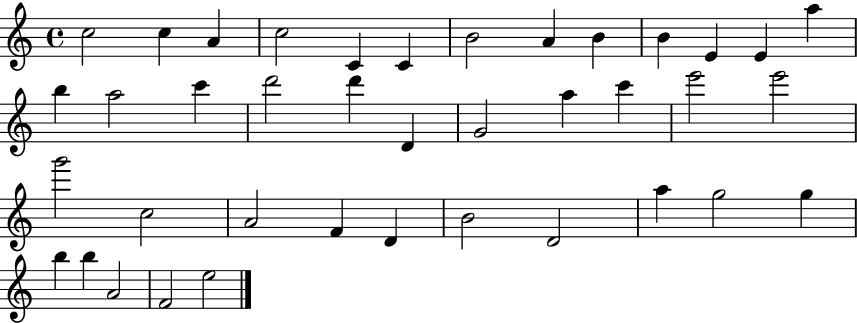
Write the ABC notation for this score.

X:1
T:
M:C
L:1/8
K:C
c4 c2 A2 | c4 C2 C2 | B4 A2 B2 | B2 E2 E2 a2 |
b2 a4 c'2 | d'4 d'2 D2 | G4 a2 c'2 | e'4 e'4 |
g'4 c4 | A4 F2 D2 | B4 D4 | a2 g4 g2 |
b2 b2 A4 | F4 e4 |]